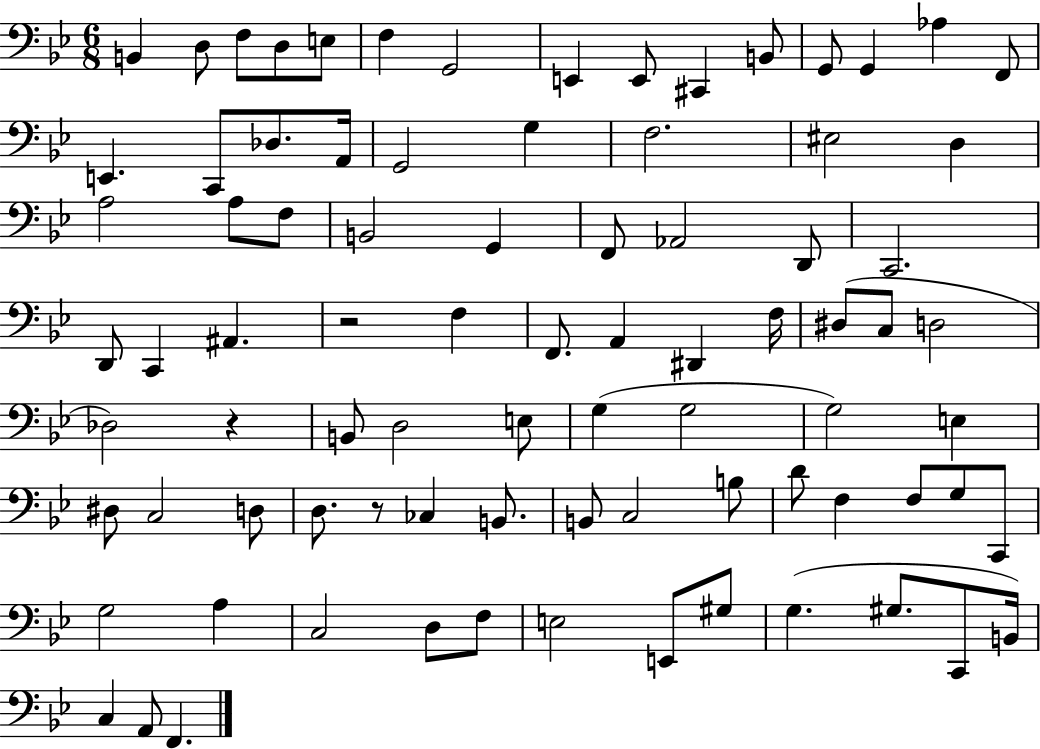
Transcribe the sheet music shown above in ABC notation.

X:1
T:
M:6/8
L:1/8
K:Bb clef=bass
=B,,2 D, F, D, =E, | F,2 G,,4 | =E,,2 =E,, ^C,,2 =B,, | G,, G,,2 _A,2 F,, |
=E,,3 C,, _D,3/2 A,,/2 | G,,4 G,2 | F,6 | ^E,4 D,2 |
A,4 A, F, | =B,,4 G,,2 | F,, _A,,4 D,, | C,,6 |
D,, C,,2 ^A,,3 | z4 F,2 | F,,3/2 A,,2 ^D,,2 F,/2 | (^D, C, =D,4 |
_D,4) z2 | =B,, D,4 =E, | (G,2 G,4 | G,4) =E,2 |
^D, C,4 =D, | D,3/2 z _C,2 =B,,3/2 | =B,, C,4 =B, | D F,2 F, G, C,, |
G,4 A,2 | C,4 D, F, | =E,4 =E,, ^G, | (G,3 ^G,3/2 C,, =B,,/2) |
C,2 A,, F,,3 |]